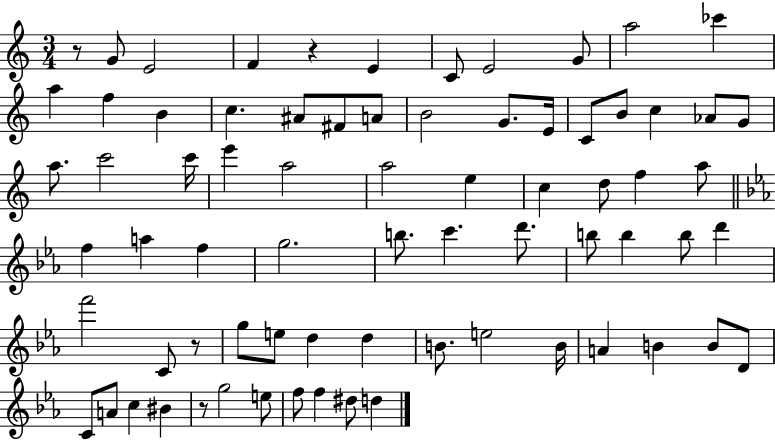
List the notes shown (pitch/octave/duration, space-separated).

R/e G4/e E4/h F4/q R/q E4/q C4/e E4/h G4/e A5/h Cb6/q A5/q F5/q B4/q C5/q. A#4/e F#4/e A4/e B4/h G4/e. E4/s C4/e B4/e C5/q Ab4/e G4/e A5/e. C6/h C6/s E6/q A5/h A5/h E5/q C5/q D5/e F5/q A5/e F5/q A5/q F5/q G5/h. B5/e. C6/q. D6/e. B5/e B5/q B5/e D6/q F6/h C4/e R/e G5/e E5/e D5/q D5/q B4/e. E5/h B4/s A4/q B4/q B4/e D4/e C4/e A4/e C5/q B#4/q R/e G5/h E5/e F5/e F5/q D#5/e D5/q